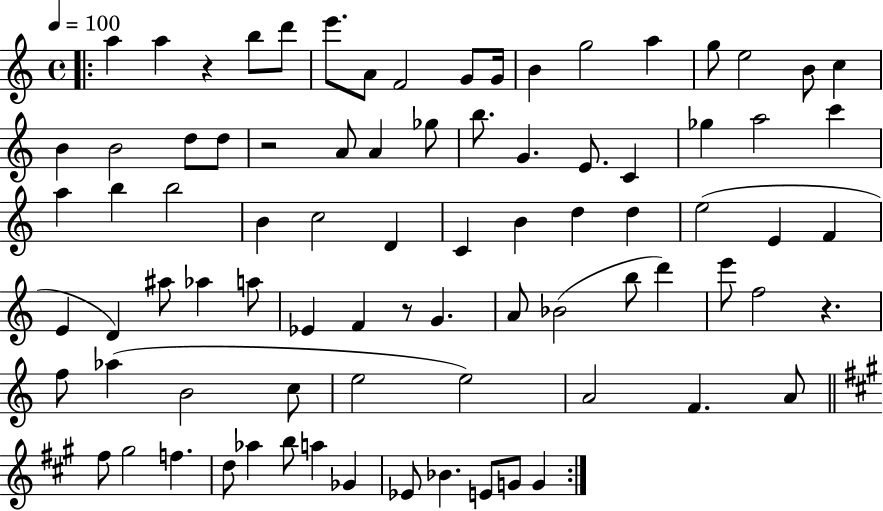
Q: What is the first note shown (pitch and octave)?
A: A5